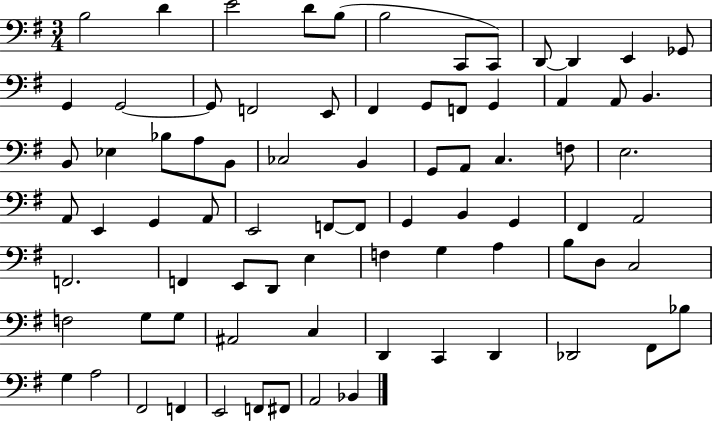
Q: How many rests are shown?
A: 0